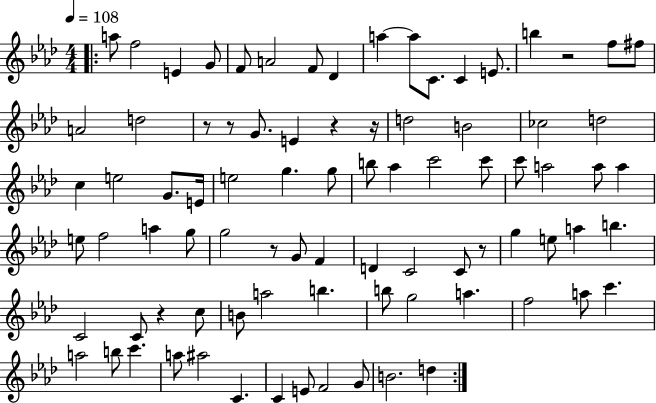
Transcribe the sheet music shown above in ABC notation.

X:1
T:
M:4/4
L:1/8
Q:1/4=108
K:Ab
|: =a f4 =E2 G | F =A4 F D2 | =a2- =a C3/2 C2 =E3/2 | =b2 z4 f ^f |
=A4 =d4 | z z G3/2 =E2 z2 z/2 | =d4 =B4 | _c4 =d4 |
c2 =e4 G3/2 =E/2 | =e4 g3 g | =b a2 c'4 c' | c' =a4 =a =a2 |
=e f4 =a2 g | g4 z G F2 | =D2 C4 C z | g2 =e =a2 =b3 |
C4 C z2 c | =B =a4 =b3 | =b g4 =a3 | f4 =a c'3 |
=a4 =b c'3 | =a ^a4 C3 | C2 =E F4 G | =B6 =d2 :|